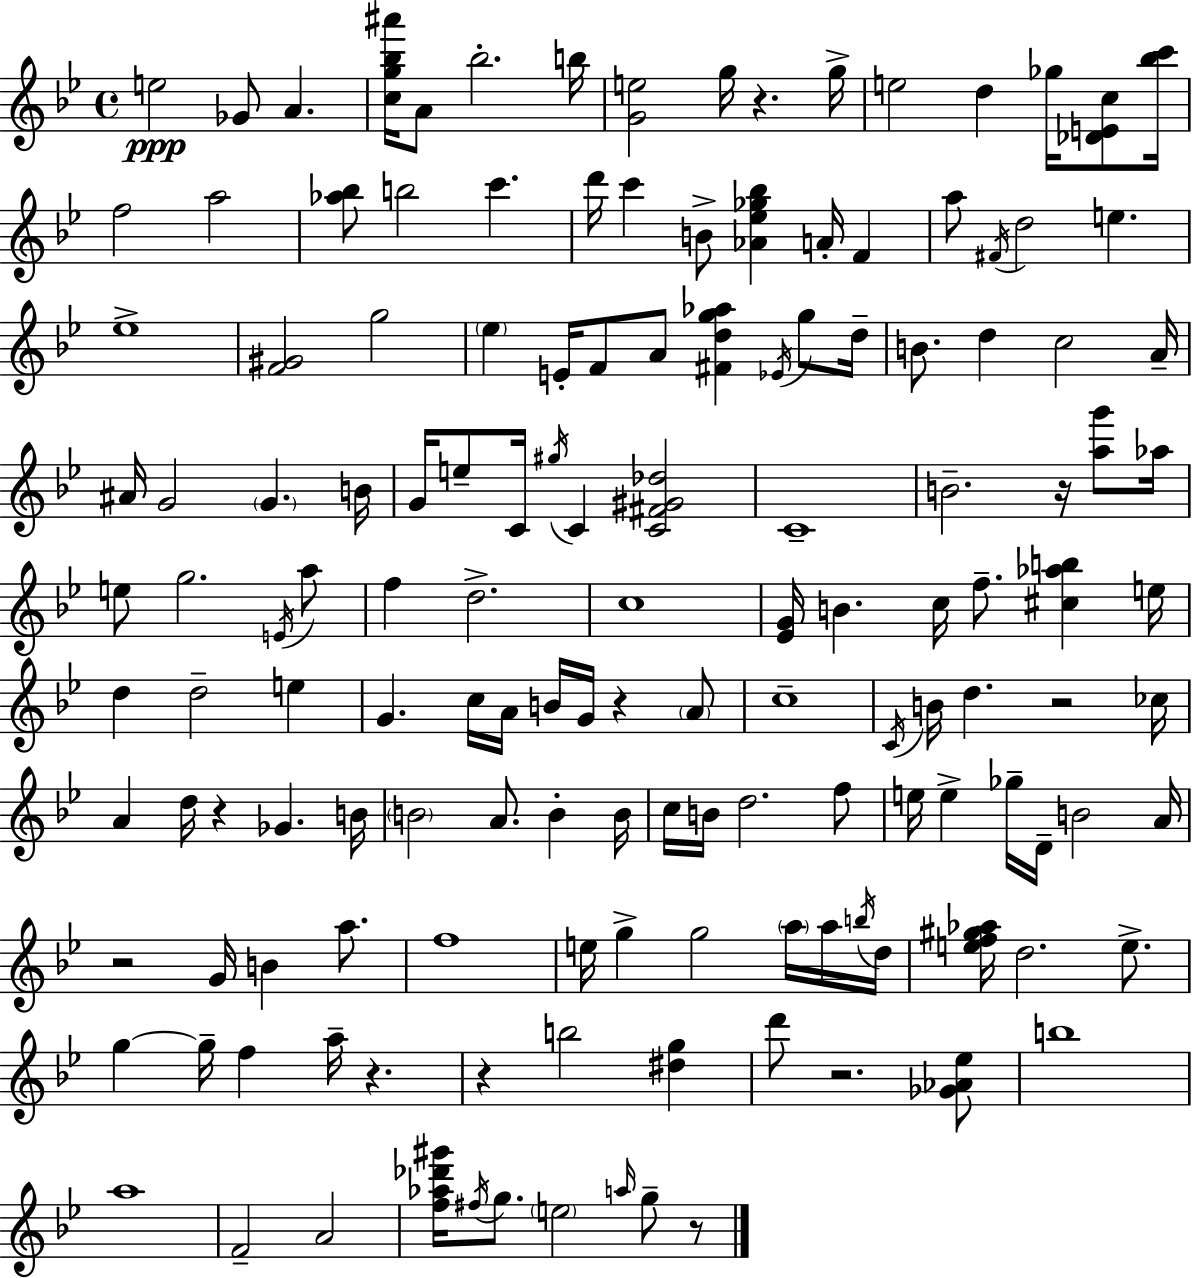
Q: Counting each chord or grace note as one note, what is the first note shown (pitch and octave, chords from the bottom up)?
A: E5